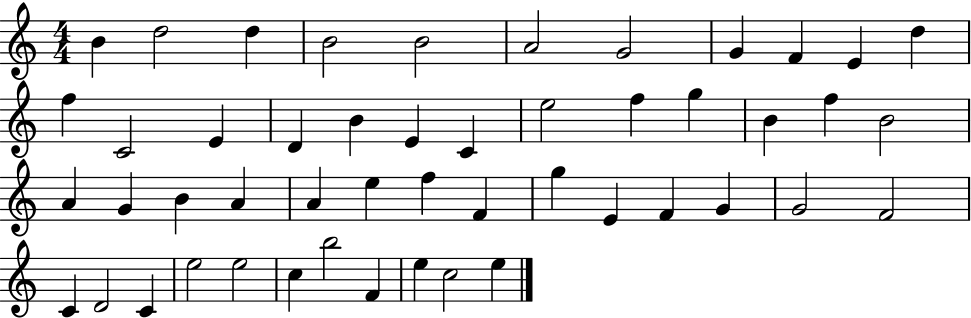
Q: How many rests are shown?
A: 0